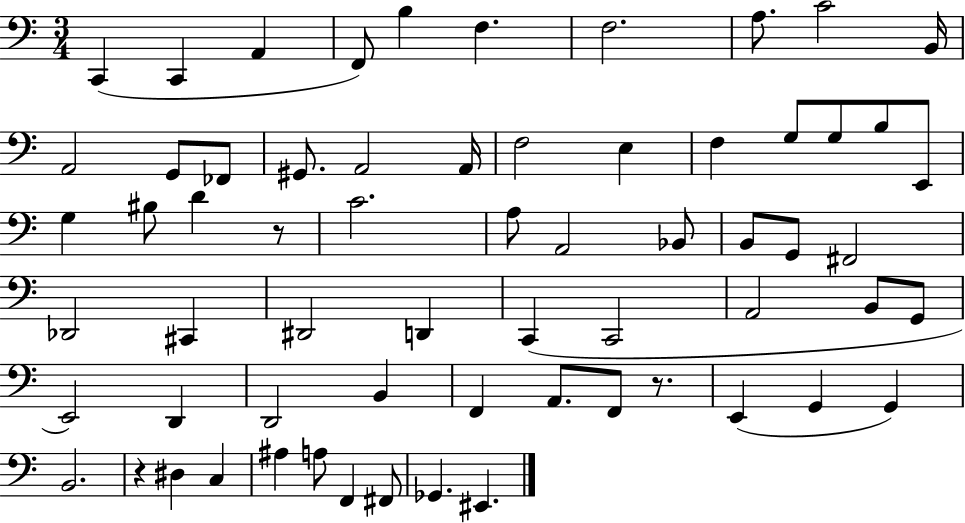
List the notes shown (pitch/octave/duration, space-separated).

C2/q C2/q A2/q F2/e B3/q F3/q. F3/h. A3/e. C4/h B2/s A2/h G2/e Fb2/e G#2/e. A2/h A2/s F3/h E3/q F3/q G3/e G3/e B3/e E2/e G3/q B#3/e D4/q R/e C4/h. A3/e A2/h Bb2/e B2/e G2/e F#2/h Db2/h C#2/q D#2/h D2/q C2/q C2/h A2/h B2/e G2/e E2/h D2/q D2/h B2/q F2/q A2/e. F2/e R/e. E2/q G2/q G2/q B2/h. R/q D#3/q C3/q A#3/q A3/e F2/q F#2/e Gb2/q. E#2/q.